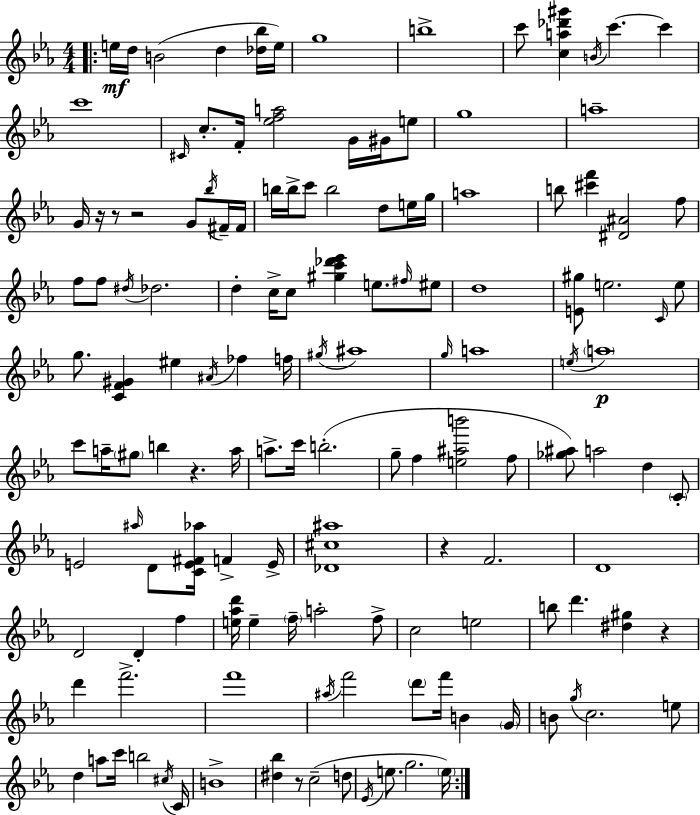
X:1
T:
M:4/4
L:1/8
K:Cm
|: !mf!=e/2 d/2 (=B4 d2 [_d_b]/2 =e/2) | g8 | !accent!=b8 | c' [c=a_d'^g']2 {/=B/2} c'3- c'2 |
c'8 | {^C/2} .=c3/2 .F/2 [ef=a]4 G/2 ^G/2 =e | g8 | !tenuto!=a8 |
G/2 z/2 z z4 G {/b/2} !tenuto!^F/2 ^F/2 | =b/2 !accent!=b/2 c' =b4 d =e/2 g/2 | =a8 | =b [^c'f']2 [^D^A]4 f |
f f {/^d/2} _d6 | .d2 !accent!c/2 c [^gc'_d'e']2 =e3/2 {^f/2} ^e | d8 | [=E^g] =e6 {C/2} =e |
g3/2 [CF^G]2 ^e2 {/^A/2} _f2 =f/2 | {/^g/2} ^a8 | {g/2} =a8 | {/=e/2} !p!=a8 |
c' !tenuto!=a/2 ^g =b2 z3 =a/2 | !accent!=a3/2 c'/2 (.=b6 | !tenuto!g f2 [=e^a=b']4 f | [_g^a]) =a4 d2 .C |
=E4 {^a/2} D [C=E^F_a]/2 !accent!=F2 !accent!=E/2 | [_D^c^a]8 | z2 F6 | D8 |
D4 .D2 f2 | [=ead']/2 !tenuto!=e2 !tenuto!f/2 .=a4 !accent!f | c4 =e4 | =b d'3 [^d^g]2 z2 |
d'2 !accent!f'6 | f'8 | {/^a/2} f'4 d' f'/2 =B2 G/2 | =B {/g/2} c6 =e |
d2 =a c'/2 =b4 {/^c/2} =C/2 | !accent!=B8 | [^db]2 z (!tenuto!c4 =d | {/E/2} =e3/2 g6 =e/2) :|